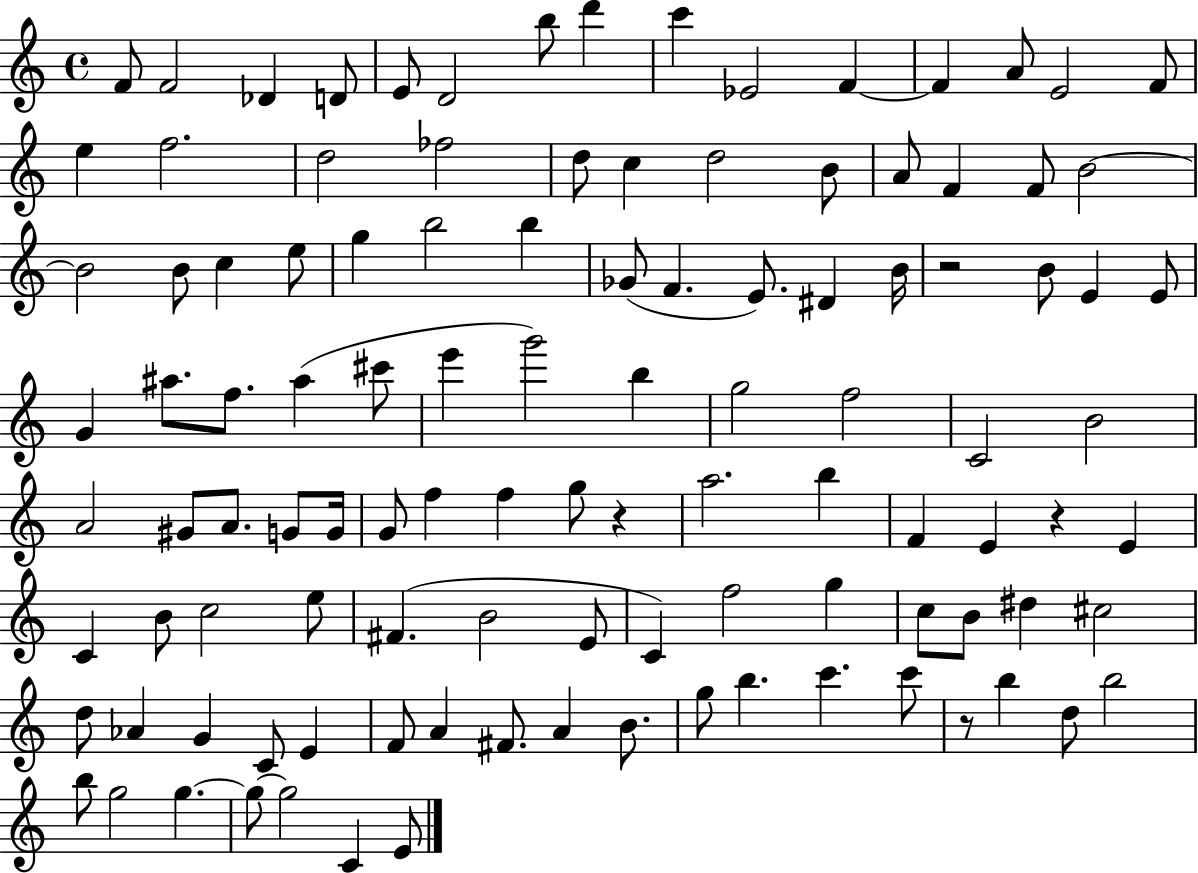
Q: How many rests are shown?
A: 4